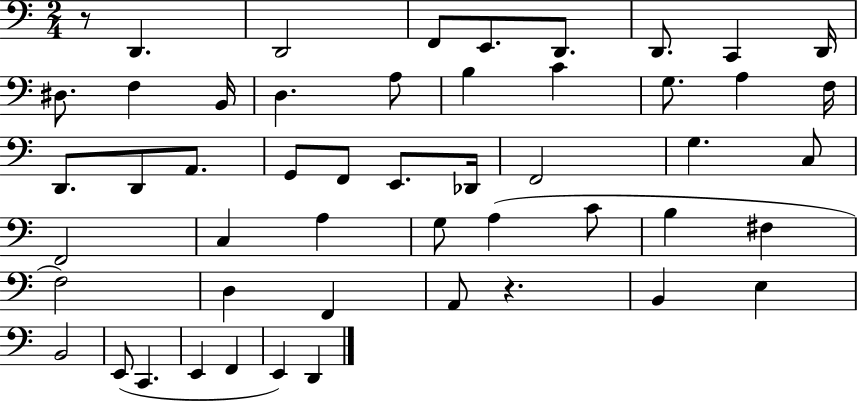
X:1
T:
M:2/4
L:1/8
K:C clef=bass
z D,,3 | D,,4 | F,, E,,3/2 D,,3/2 | D,,3/2 C,,2 D,,/2 |
^D,3/2 F,2 B,,/2 | D,3 A, | B,2 C2 | G,3/2 A,2 F,/2 |
D,,3/2 D,, A,,3/2 | G,, F,, E,,3/2 _D,,/2 | F,,4 | G,3 C, |
F,,4 | C,2 A,2 | G, (A,2 C | B,2 ^F,2 |
F,4) | D,2 F,,2 | A,, z3 | B,,2 E,2 |
B,,4 | (E,, C,,3 | E,,2 F,,2 | E,,2) D,,2 |]